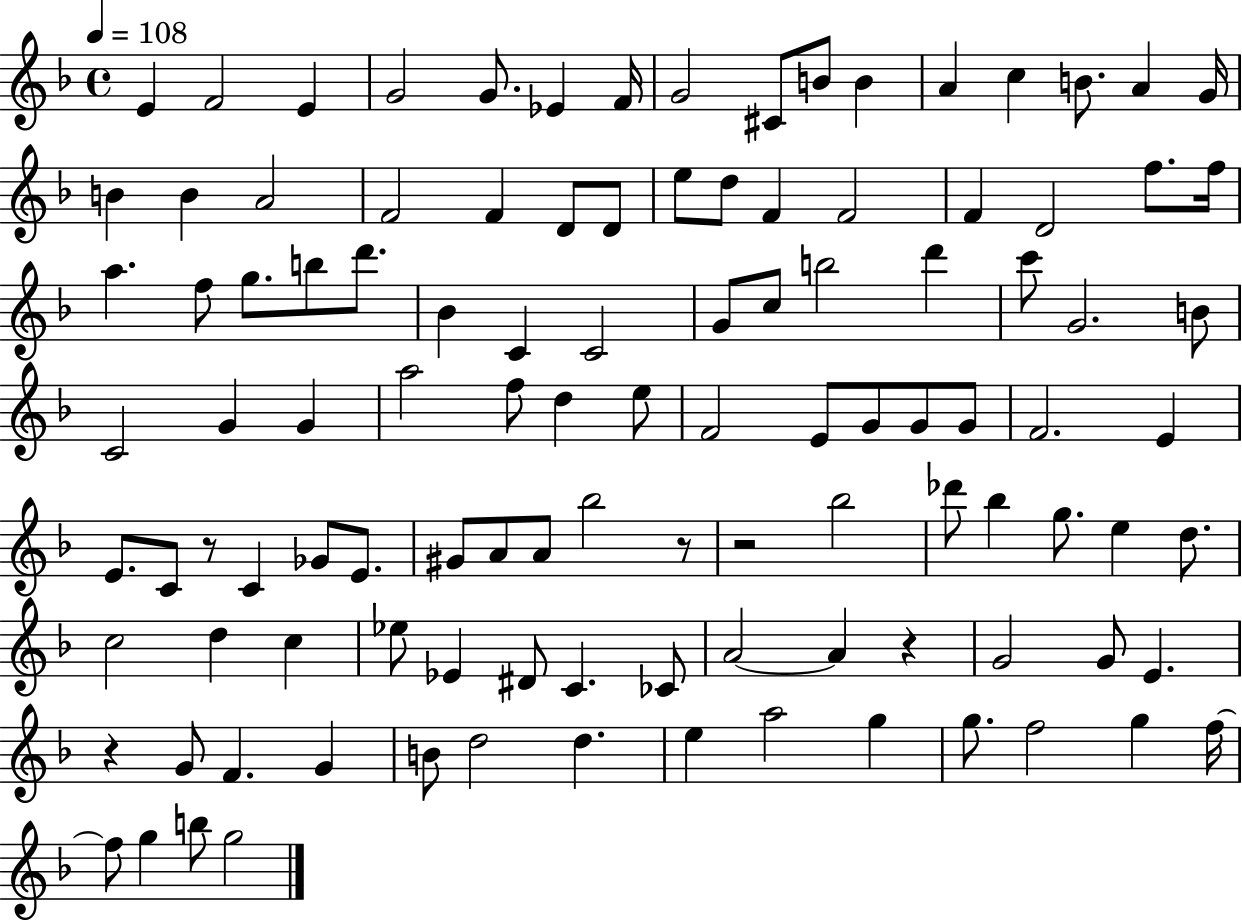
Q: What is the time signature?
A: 4/4